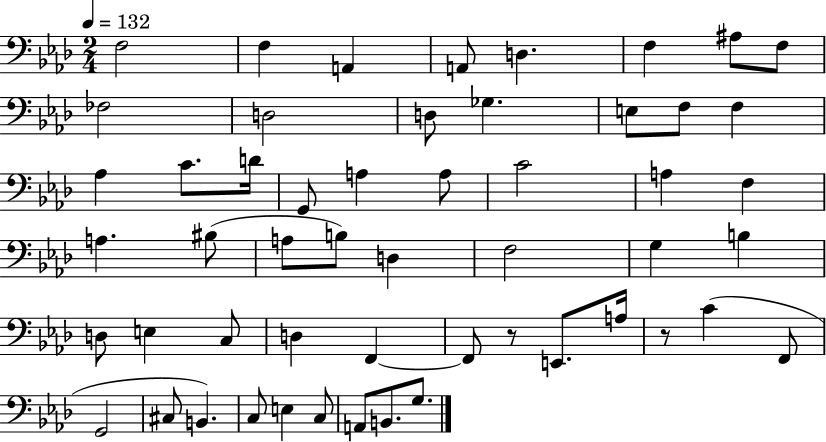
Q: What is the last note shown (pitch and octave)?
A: G3